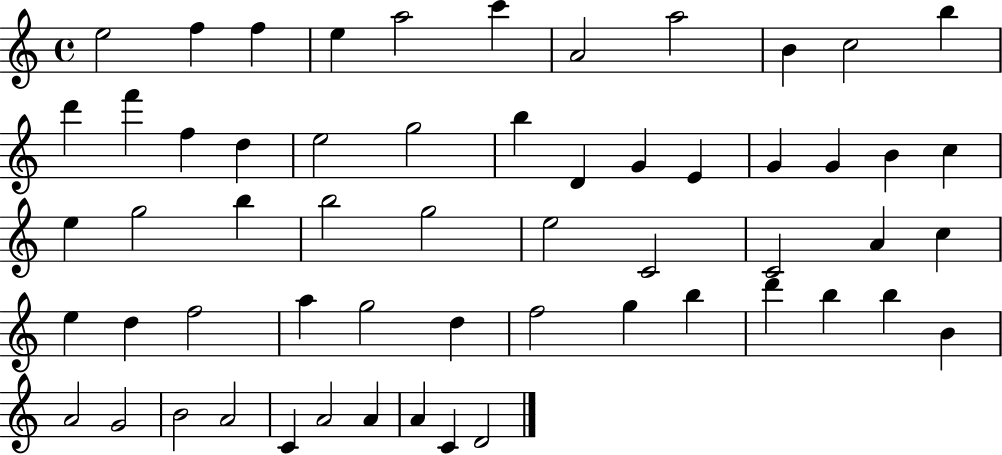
E5/h F5/q F5/q E5/q A5/h C6/q A4/h A5/h B4/q C5/h B5/q D6/q F6/q F5/q D5/q E5/h G5/h B5/q D4/q G4/q E4/q G4/q G4/q B4/q C5/q E5/q G5/h B5/q B5/h G5/h E5/h C4/h C4/h A4/q C5/q E5/q D5/q F5/h A5/q G5/h D5/q F5/h G5/q B5/q D6/q B5/q B5/q B4/q A4/h G4/h B4/h A4/h C4/q A4/h A4/q A4/q C4/q D4/h